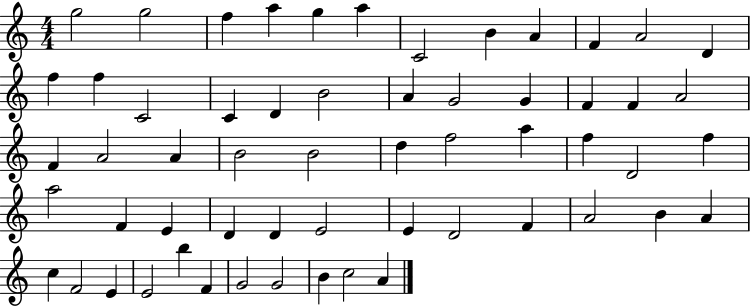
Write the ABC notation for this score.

X:1
T:
M:4/4
L:1/8
K:C
g4 g4 | f2 a2 g2 a2 | C4 B2 A2 | F2 A4 D2 |
f2 f2 C4 | C2 D2 B4 | A2 G4 G2 | F2 F2 A4 |
F2 A4 A2 | B4 B4 | d2 f4 a2 | f2 D4 f2 |
a4 F2 E2 | D2 D2 E4 | E2 D4 F2 | A4 B2 A2 |
c2 F4 E2 | E4 b2 F2 | G4 G4 | B2 c4 A2 |]